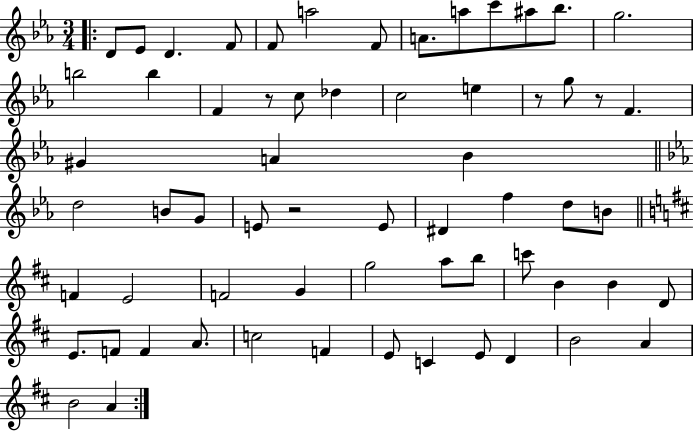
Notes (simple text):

D4/e Eb4/e D4/q. F4/e F4/e A5/h F4/e A4/e. A5/e C6/e A#5/e Bb5/e. G5/h. B5/h B5/q F4/q R/e C5/e Db5/q C5/h E5/q R/e G5/e R/e F4/q. G#4/q A4/q Bb4/q D5/h B4/e G4/e E4/e R/h E4/e D#4/q F5/q D5/e B4/e F4/q E4/h F4/h G4/q G5/h A5/e B5/e C6/e B4/q B4/q D4/e E4/e. F4/e F4/q A4/e. C5/h F4/q E4/e C4/q E4/e D4/q B4/h A4/q B4/h A4/q